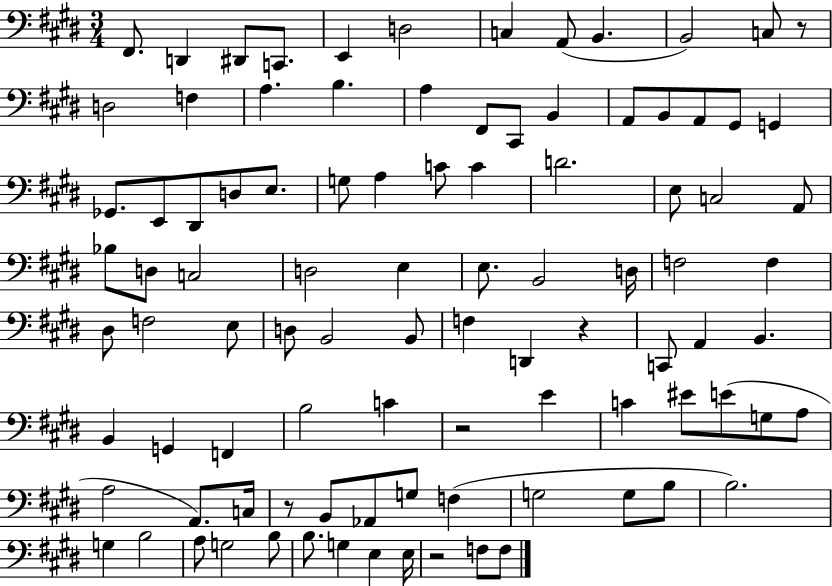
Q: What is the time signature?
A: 3/4